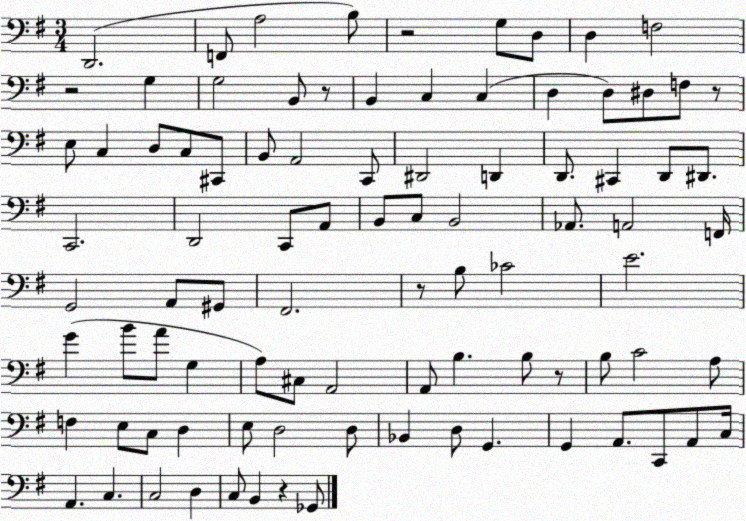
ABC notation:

X:1
T:
M:3/4
L:1/8
K:G clef=bass
(D,,6 | =F,, A,4 B,) | z4 G, D, | D,2 =F,4 |
z4 G,2 | G,4 B,, z | B,,2 C,2 (C,2 | D,2 D,) ^D, =F, z |
E, C,2 D, C, ^C,, | B,, A,,4 C,, | ^D,,4 =D,,2 | D,,3/2 ^C,,2 D,, ^D,,3/2 |
C,,6 | D,,4 C,, A,, | B,, C, B,,4 | _A,,3/2 =A,,4 =F,,/2 |
G,,4 A,, ^G,, | F,,6 | z B, _C4 | E6 |
(G2 B A G,2 | A,) ^C, A,,4 | A,, B,3 B, z | B, C4 A, |
=F,2 E, C, D,2 | E, D,4 D, | _B,,2 D, G,,3 | G,,2 A,,3/2 C,, A,, C,/2 |
A,,3 C,3 | C,4 D,2 | C, B,,2 z2 _G,, |]